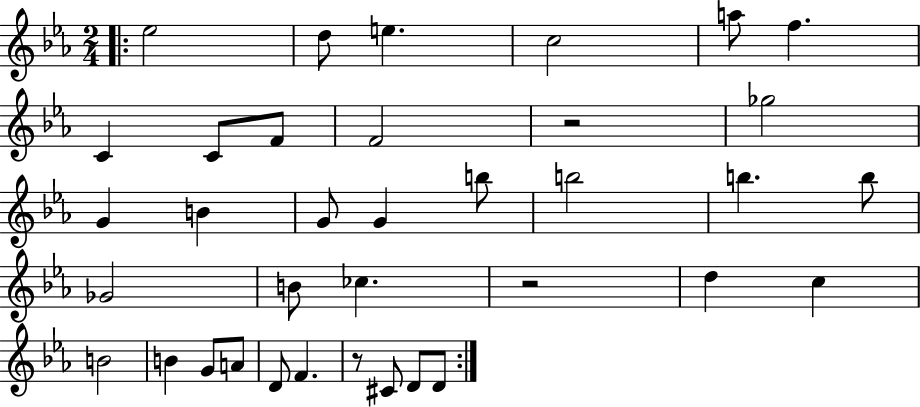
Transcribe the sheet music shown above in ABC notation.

X:1
T:
M:2/4
L:1/8
K:Eb
|: e4 | d =e3 | c4 | =a f3 |
C2 C F | F4 | z4 | _g4 |
G2 =B2 | G G2 =b | =b4 | =b3 =b |
_G4 | =B _c3 | z4 | d2 c2 |
=B4 | =B2 G =A | D F3 | z ^C D D :|